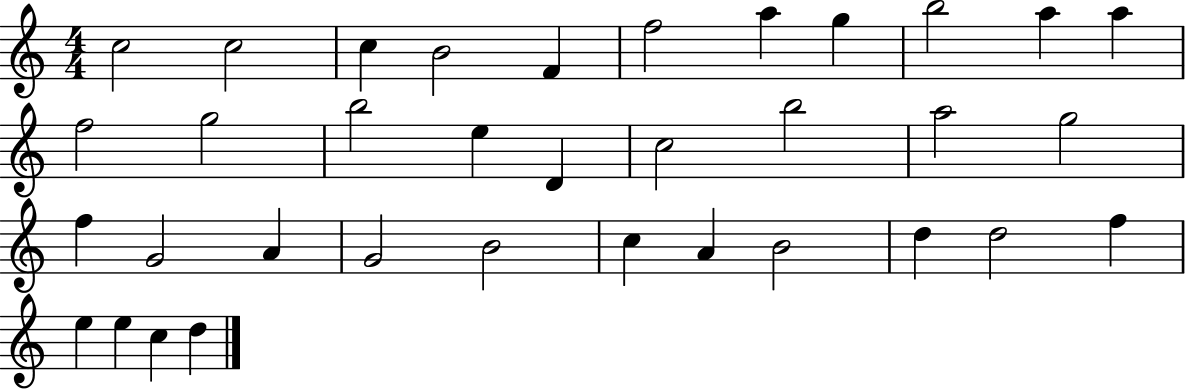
{
  \clef treble
  \numericTimeSignature
  \time 4/4
  \key c \major
  c''2 c''2 | c''4 b'2 f'4 | f''2 a''4 g''4 | b''2 a''4 a''4 | \break f''2 g''2 | b''2 e''4 d'4 | c''2 b''2 | a''2 g''2 | \break f''4 g'2 a'4 | g'2 b'2 | c''4 a'4 b'2 | d''4 d''2 f''4 | \break e''4 e''4 c''4 d''4 | \bar "|."
}